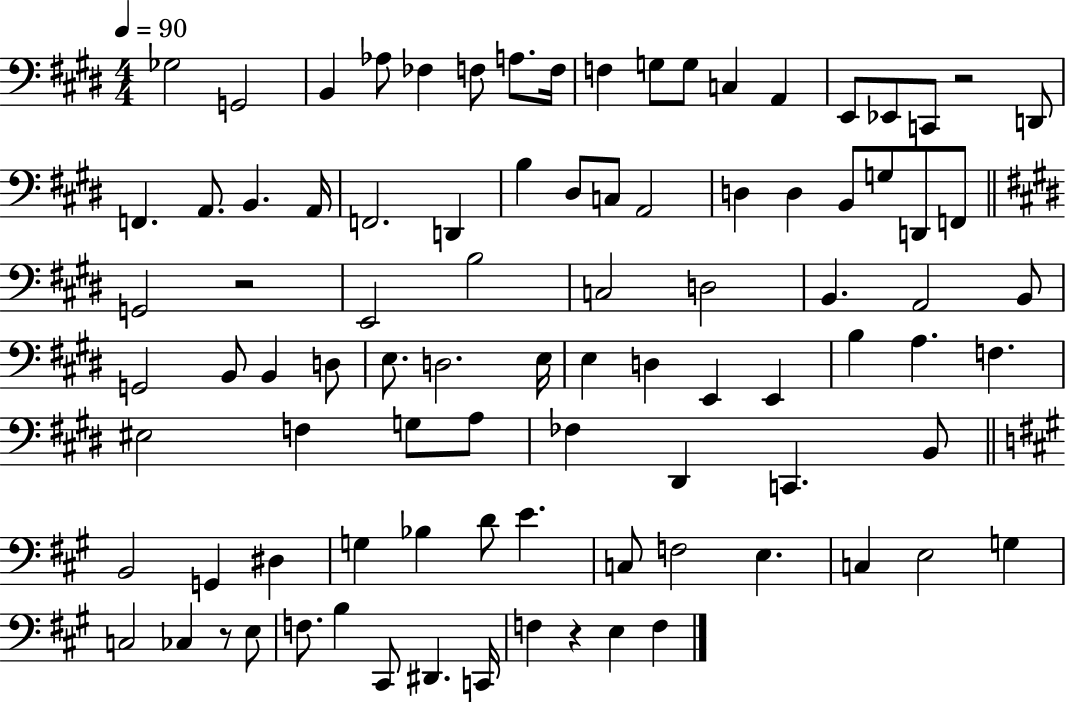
Gb3/h G2/h B2/q Ab3/e Fb3/q F3/e A3/e. F3/s F3/q G3/e G3/e C3/q A2/q E2/e Eb2/e C2/e R/h D2/e F2/q. A2/e. B2/q. A2/s F2/h. D2/q B3/q D#3/e C3/e A2/h D3/q D3/q B2/e G3/e D2/e F2/e G2/h R/h E2/h B3/h C3/h D3/h B2/q. A2/h B2/e G2/h B2/e B2/q D3/e E3/e. D3/h. E3/s E3/q D3/q E2/q E2/q B3/q A3/q. F3/q. E#3/h F3/q G3/e A3/e Fb3/q D#2/q C2/q. B2/e B2/h G2/q D#3/q G3/q Bb3/q D4/e E4/q. C3/e F3/h E3/q. C3/q E3/h G3/q C3/h Cb3/q R/e E3/e F3/e. B3/q C#2/e D#2/q. C2/s F3/q R/q E3/q F3/q